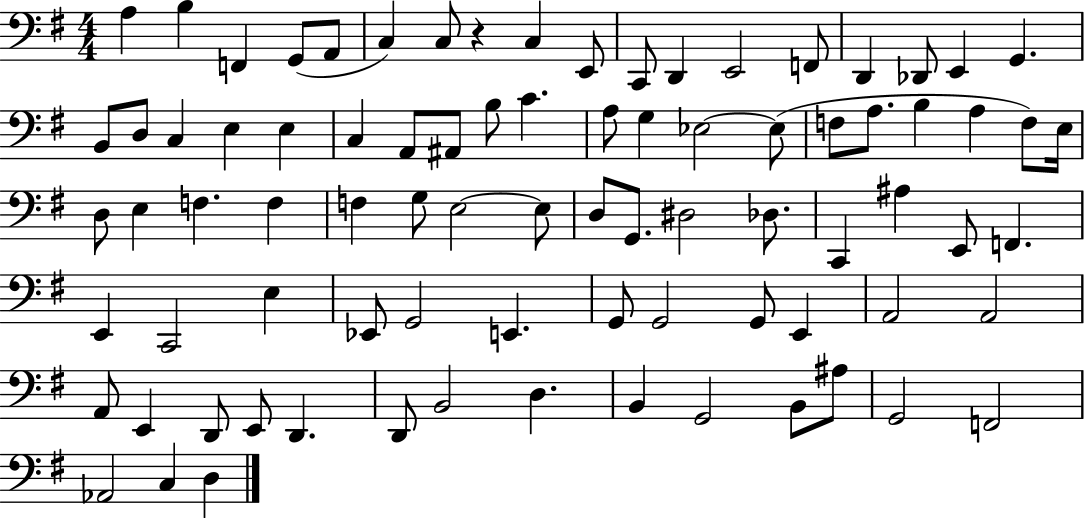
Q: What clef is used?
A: bass